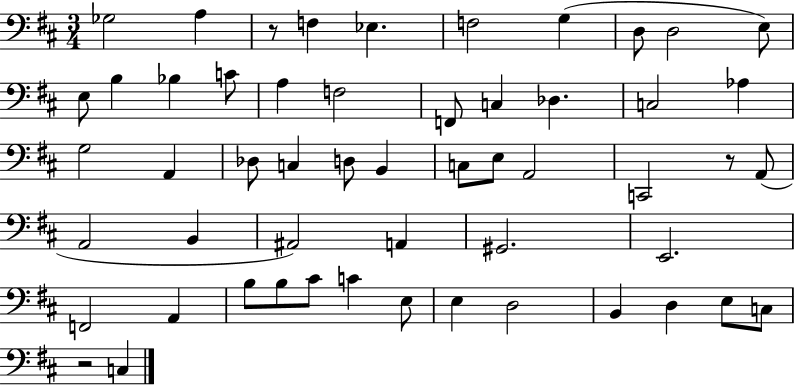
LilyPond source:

{
  \clef bass
  \numericTimeSignature
  \time 3/4
  \key d \major
  ges2 a4 | r8 f4 ees4. | f2 g4( | d8 d2 e8) | \break e8 b4 bes4 c'8 | a4 f2 | f,8 c4 des4. | c2 aes4 | \break g2 a,4 | des8 c4 d8 b,4 | c8 e8 a,2 | c,2 r8 a,8( | \break a,2 b,4 | ais,2) a,4 | gis,2. | e,2. | \break f,2 a,4 | b8 b8 cis'8 c'4 e8 | e4 d2 | b,4 d4 e8 c8 | \break r2 c4 | \bar "|."
}